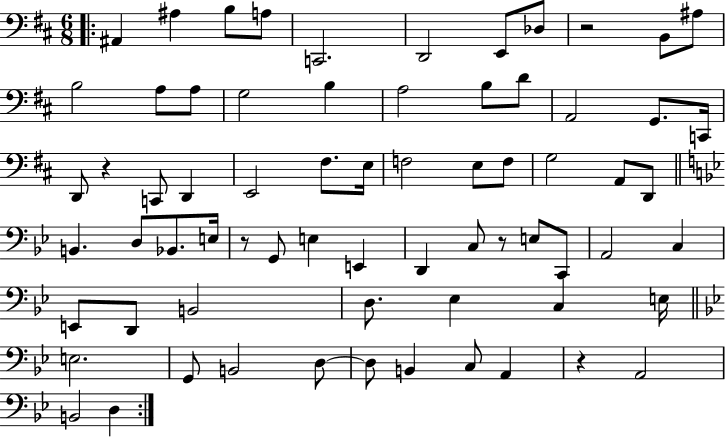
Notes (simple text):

A#2/q A#3/q B3/e A3/e C2/h. D2/h E2/e Db3/e R/h B2/e A#3/e B3/h A3/e A3/e G3/h B3/q A3/h B3/e D4/e A2/h G2/e. C2/s D2/e R/q C2/e D2/q E2/h F#3/e. E3/s F3/h E3/e F3/e G3/h A2/e D2/e B2/q. D3/e Bb2/e. E3/s R/e G2/e E3/q E2/q D2/q C3/e R/e E3/e C2/e A2/h C3/q E2/e D2/e B2/h D3/e. Eb3/q C3/q E3/s E3/h. G2/e B2/h D3/e D3/e B2/q C3/e A2/q R/q A2/h B2/h D3/q